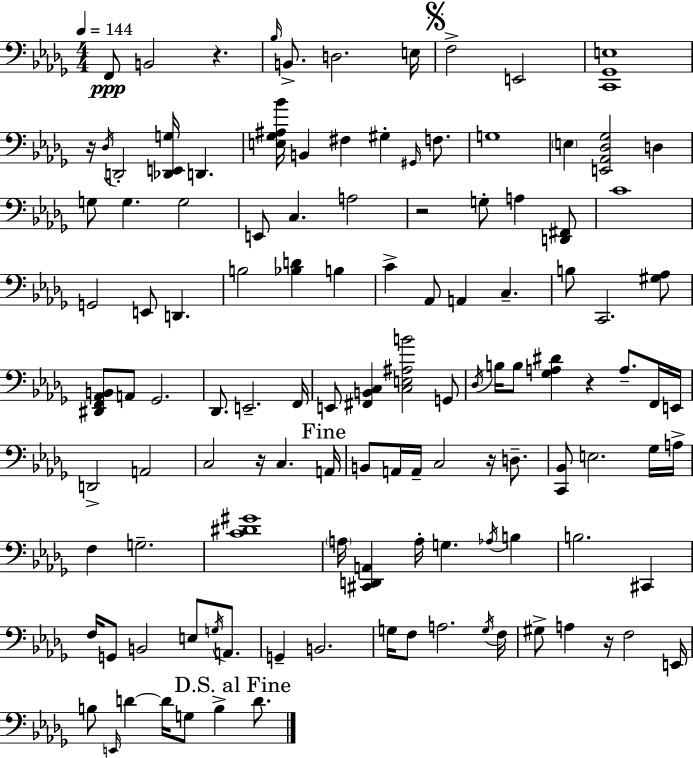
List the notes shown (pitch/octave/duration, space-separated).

F2/e B2/h R/q. {Bb3/s} B2/e. D3/h. E3/s F3/h E2/h [C2,Gb2,E3]/w R/s {Db3/s} D2/h [Db2,E2,G3]/s D2/q. [E3,Gb3,A#3,Bb4]/s B2/q F#3/q G#3/q {G#2/s} F3/e. G3/w E3/q [E2,Ab2,Db3,Gb3]/h D3/q G3/e G3/q. G3/h E2/e C3/q. A3/h R/h G3/e A3/q [D2,F#2]/e C4/w G2/h E2/e D2/q. B3/h [Bb3,D4]/q B3/q C4/q Ab2/e A2/q C3/q. B3/e C2/h. [G#3,Ab3]/e [D#2,F2,Ab2,B2]/e A2/e Gb2/h. Db2/e. E2/h. F2/s E2/e [F#2,B2,C3]/q [C3,E3,A#3,B4]/h G2/e {Db3/s} B3/s B3/e [Gb3,A3,D#4]/q R/q A3/e. F2/s E2/s D2/h A2/h C3/h R/s C3/q. A2/s B2/e A2/s A2/s C3/h R/s D3/e. [C2,Bb2]/e E3/h. Gb3/s A3/s F3/q G3/h. [C4,D#4,G#4]/w A3/s [C#2,D2,A2]/q A3/s G3/q. {Ab3/s} B3/q B3/h. C#2/q F3/s G2/e B2/h E3/e {G3/s} A2/e. G2/q B2/h. G3/s F3/e A3/h. {G3/s} F3/s G#3/e A3/q R/s F3/h E2/s B3/e {E2/s} D4/q D4/s G3/e B3/q D4/e.